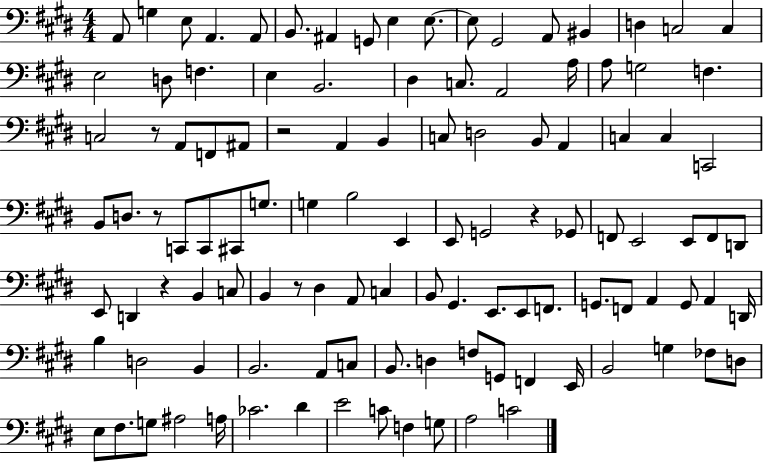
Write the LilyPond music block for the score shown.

{
  \clef bass
  \numericTimeSignature
  \time 4/4
  \key e \major
  a,8 g4 e8 a,4. a,8 | b,8. ais,4 g,8 e4 e8.~ | e8 gis,2 a,8 bis,4 | d4 c2 c4 | \break e2 d8 f4. | e4 b,2. | dis4 c8. a,2 a16 | a8 g2 f4. | \break c2 r8 a,8 f,8 ais,8 | r2 a,4 b,4 | c8 d2 b,8 a,4 | c4 c4 c,2 | \break b,8 d8. r8 c,8 c,8 cis,8 g8. | g4 b2 e,4 | e,8 g,2 r4 ges,8 | f,8 e,2 e,8 f,8 d,8 | \break e,8 d,4 r4 b,4 c8 | b,4 r8 dis4 a,8 c4 | b,8 gis,4. e,8. e,8 f,8. | g,8. f,8 a,4 g,8 a,4 d,16 | \break b4 d2 b,4 | b,2. a,8 c8 | b,8. d4 f8 g,8 f,4 e,16 | b,2 g4 fes8 d8 | \break e8 fis8. g8 ais2 a16 | ces'2. dis'4 | e'2 c'8 f4 g8 | a2 c'2 | \break \bar "|."
}